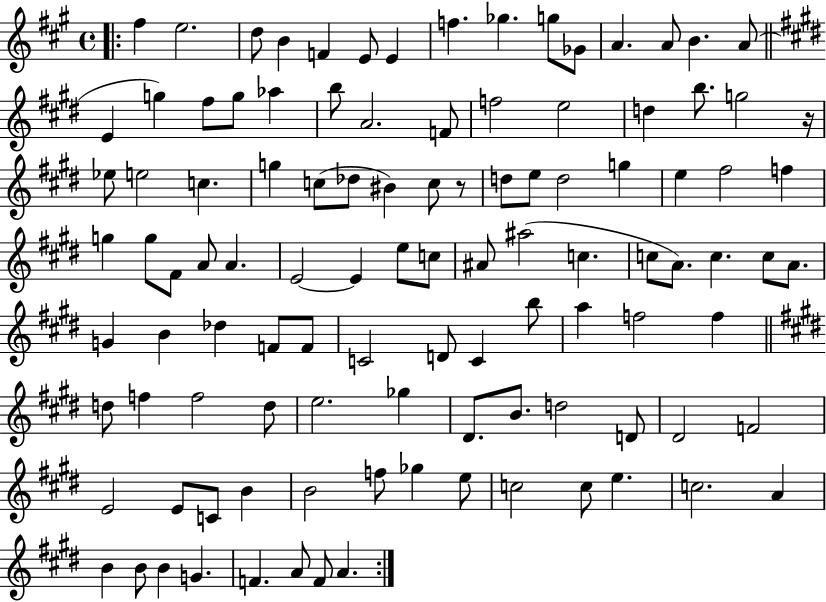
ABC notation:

X:1
T:
M:C
L:1/8
K:A
|: f2 e6 | d B2 =F2 E E2 | =f3 _g3 =g _G | A3 A B3 (A ||
K:E
E2 =g2) f =g _a2 | b A6 =F | =f4 e4 | =d2 b3/2 =g4 z/2 |
_e =e4 =c3 | =g2 (=c _d ^B2) =c z | =d e =d4 =g2 | e2 f4 =f2 |
=g2 =g F A A3 | E4- E2 e =c | ^A (^a4 =c3 | =c A3/2) =c3 =c A3/2 |
=G2 B2 _d2 =F =F | =C4 =D =C2 b | a2 =f4 =f2 ||
K:E
=d =f2 =f4 =d | e6 _g2 | D3/2 B3/2 =d4 =D | D4 =F4 |
E4 E =C B2 | B4 =f _g2 e | =c4 =c e3 | =c6 A2 |
B2 B B2 =G3 | =F3 A =F A3 :|